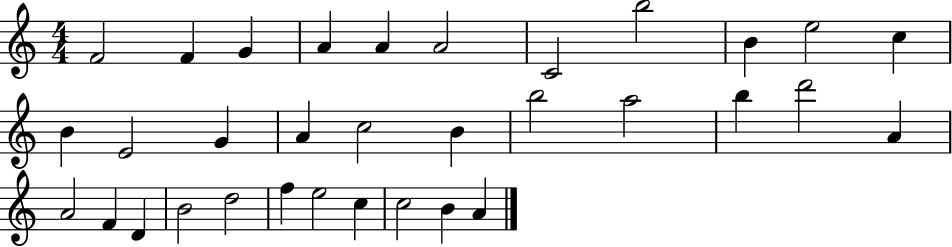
F4/h F4/q G4/q A4/q A4/q A4/h C4/h B5/h B4/q E5/h C5/q B4/q E4/h G4/q A4/q C5/h B4/q B5/h A5/h B5/q D6/h A4/q A4/h F4/q D4/q B4/h D5/h F5/q E5/h C5/q C5/h B4/q A4/q